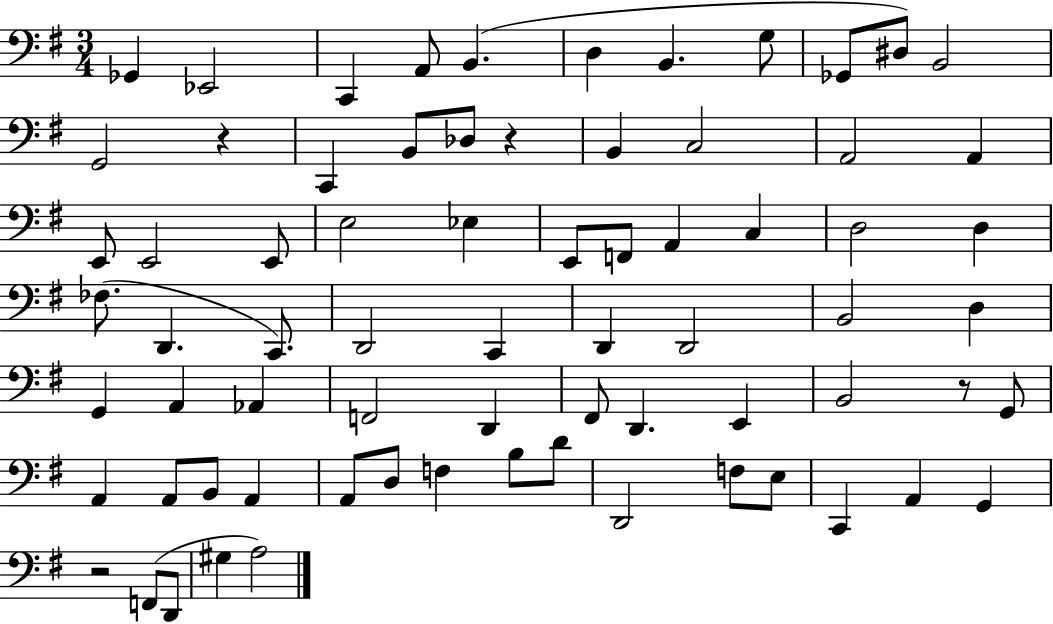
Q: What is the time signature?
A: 3/4